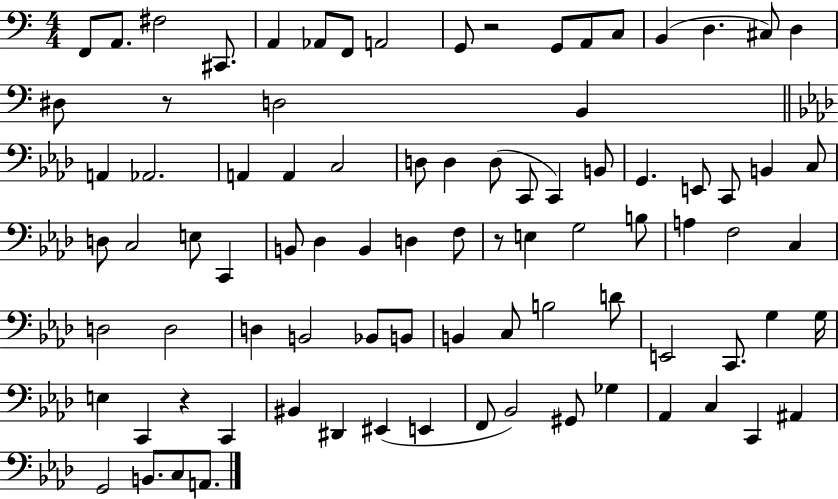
X:1
T:
M:4/4
L:1/8
K:C clef=bass
F,, A,,3/2 ^F,4 ^C,,3/2 | A,,2 _A,, F,, =A,,4 | G,, z4 G,, A,, C, | (B,,2 D,3 ^C,) D,2 |
^D, z =D,4 B,,2 ||
K:Ab clef=bass
=A,,2 _A,,6 | =A,,2 =A,,2 C,4 | =D, =D,2 (=D, C,, C,,2) =B,, | G,,3 =E,, C,, =B,,2 C, |
=D, C,4 =E, C,,2 | =B,, D,2 =B,,2 =D,2 F, | z =E,2 G,4 =B, | =A,2 F,4 C,2 |
=D,4 =D,4 | =D,2 =B,,4 _B,, =B,, | =B,,2 C, =B,4 =D | =E,,4 C,,3/2 G,2 G,/2 |
=E,2 C,,2 z2 C,,2 | ^B,,2 ^D,,2 (^E,,2 =E,,2 | F,, B,,4) ^G,, _G,2 | A,,2 C,2 C,,2 ^A,,2 |
G,,4 =B,,3/2 C, =A,,3/2 |]